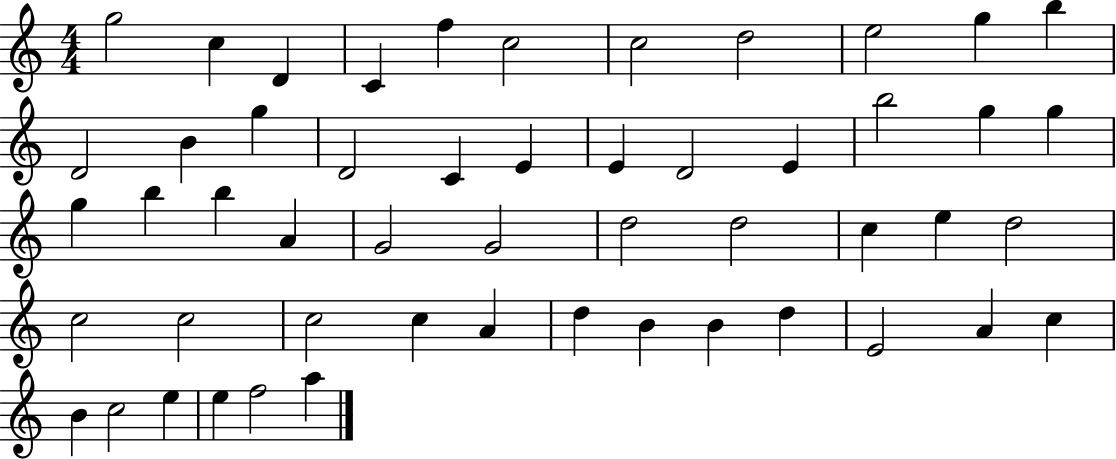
G5/h C5/q D4/q C4/q F5/q C5/h C5/h D5/h E5/h G5/q B5/q D4/h B4/q G5/q D4/h C4/q E4/q E4/q D4/h E4/q B5/h G5/q G5/q G5/q B5/q B5/q A4/q G4/h G4/h D5/h D5/h C5/q E5/q D5/h C5/h C5/h C5/h C5/q A4/q D5/q B4/q B4/q D5/q E4/h A4/q C5/q B4/q C5/h E5/q E5/q F5/h A5/q